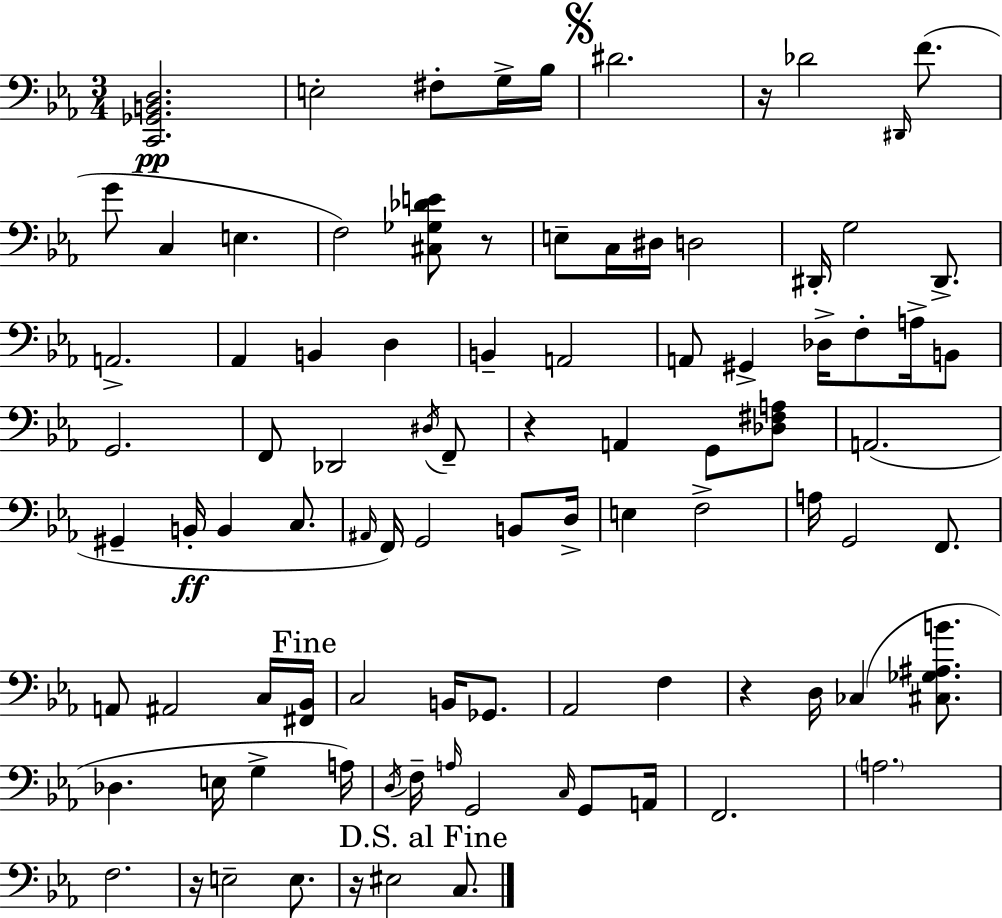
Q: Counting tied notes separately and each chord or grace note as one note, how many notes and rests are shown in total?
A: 92